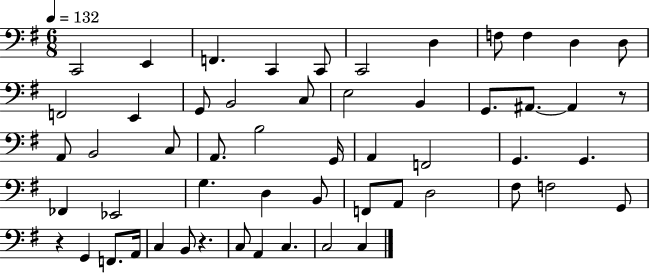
C2/h E2/q F2/q. C2/q C2/e C2/h D3/q F3/e F3/q D3/q D3/e F2/h E2/q G2/e B2/h C3/e E3/h B2/q G2/e. A#2/e. A#2/q R/e A2/e B2/h C3/e A2/e. B3/h G2/s A2/q F2/h G2/q. G2/q. Fb2/q Eb2/h G3/q. D3/q B2/e F2/e A2/e D3/h F#3/e F3/h G2/e R/q G2/q F2/e. A2/s C3/q B2/e R/q. C3/e A2/q C3/q. C3/h C3/q